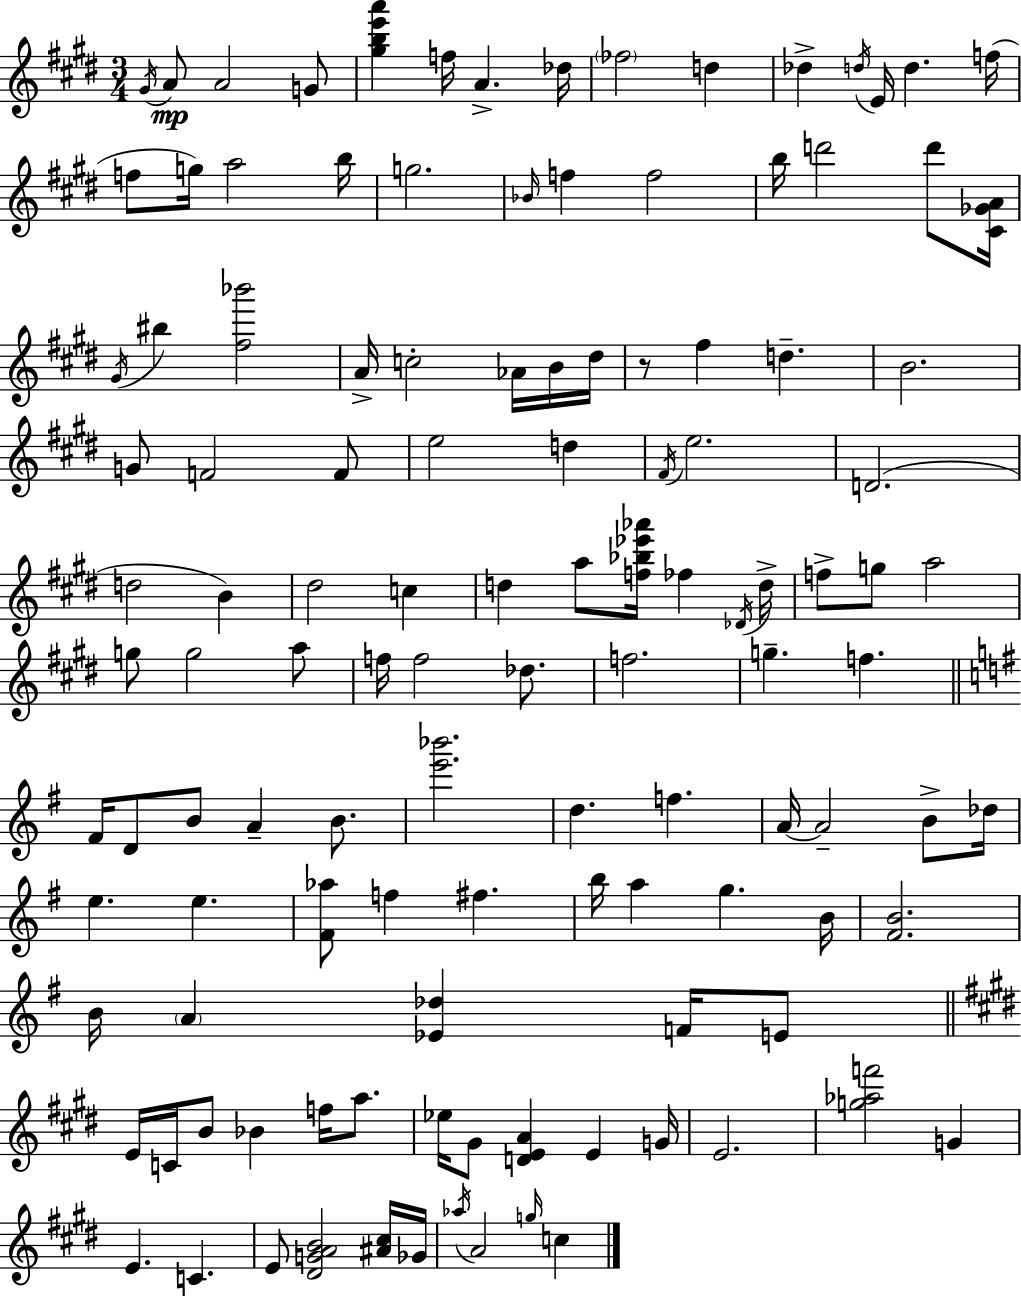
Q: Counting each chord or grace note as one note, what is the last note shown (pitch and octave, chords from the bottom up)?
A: C5